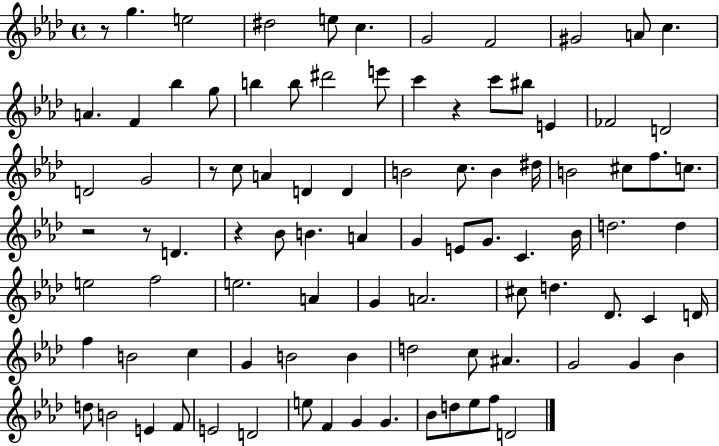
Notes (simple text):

R/e G5/q. E5/h D#5/h E5/e C5/q. G4/h F4/h G#4/h A4/e C5/q. A4/q. F4/q Bb5/q G5/e B5/q B5/e D#6/h E6/e C6/q R/q C6/e B#5/e E4/q Fb4/h D4/h D4/h G4/h R/e C5/e A4/q D4/q D4/q B4/h C5/e. B4/q D#5/s B4/h C#5/e F5/e. C5/e. R/h R/e D4/q. R/q Bb4/e B4/q. A4/q G4/q E4/e G4/e. C4/q. Bb4/s D5/h. D5/q E5/h F5/h E5/h. A4/q G4/q A4/h. C#5/e D5/q. Db4/e. C4/q D4/s F5/q B4/h C5/q G4/q B4/h B4/q D5/h C5/e A#4/q. G4/h G4/q Bb4/q D5/e B4/h E4/q F4/e E4/h D4/h E5/e F4/q G4/q G4/q. Bb4/e D5/e Eb5/e F5/e D4/h